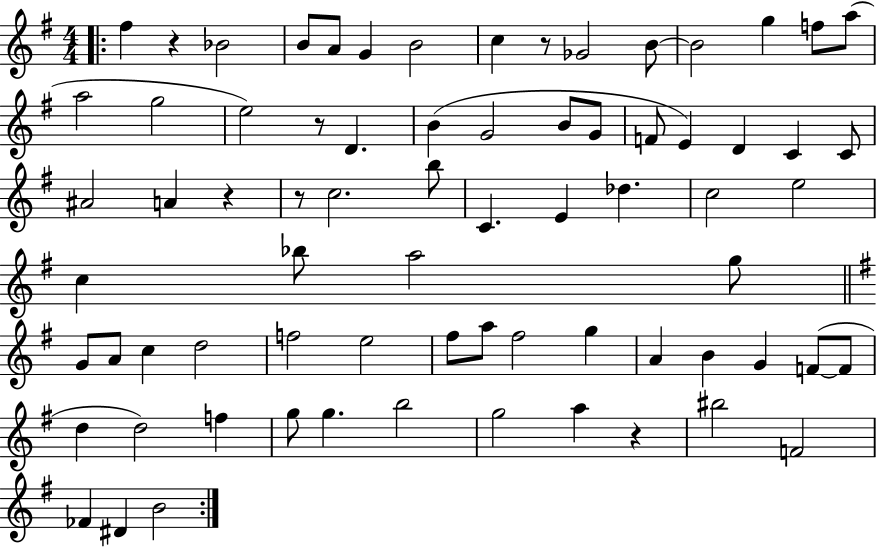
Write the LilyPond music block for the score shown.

{
  \clef treble
  \numericTimeSignature
  \time 4/4
  \key g \major
  \repeat volta 2 { \bar ".|:" fis''4 r4 bes'2 | b'8 a'8 g'4 b'2 | c''4 r8 ges'2 b'8~ | b'2 g''4 f''8 a''8( | \break a''2 g''2 | e''2) r8 d'4. | b'4( g'2 b'8 g'8 | f'8 e'4) d'4 c'4 c'8 | \break ais'2 a'4 r4 | r8 c''2. b''8 | c'4. e'4 des''4. | c''2 e''2 | \break c''4 bes''8 a''2 g''8 | \bar "||" \break \key g \major g'8 a'8 c''4 d''2 | f''2 e''2 | fis''8 a''8 fis''2 g''4 | a'4 b'4 g'4 f'8~( f'8 | \break d''4 d''2) f''4 | g''8 g''4. b''2 | g''2 a''4 r4 | bis''2 f'2 | \break fes'4 dis'4 b'2 | }
}